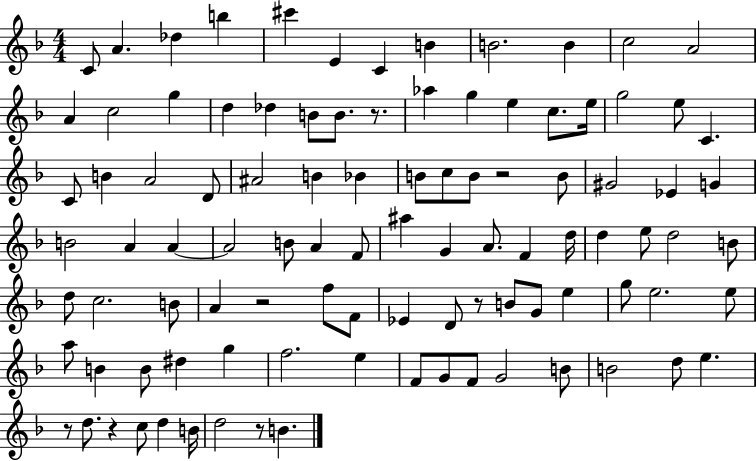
C4/e A4/q. Db5/q B5/q C#6/q E4/q C4/q B4/q B4/h. B4/q C5/h A4/h A4/q C5/h G5/q D5/q Db5/q B4/e B4/e. R/e. Ab5/q G5/q E5/q C5/e. E5/s G5/h E5/e C4/q. C4/e B4/q A4/h D4/e A#4/h B4/q Bb4/q B4/e C5/e B4/e R/h B4/e G#4/h Eb4/q G4/q B4/h A4/q A4/q A4/h B4/e A4/q F4/e A#5/q G4/q A4/e. F4/q D5/s D5/q E5/e D5/h B4/e D5/e C5/h. B4/e A4/q R/h F5/e F4/e Eb4/q D4/e R/e B4/e G4/e E5/q G5/e E5/h. E5/e A5/e B4/q B4/e D#5/q G5/q F5/h. E5/q F4/e G4/e F4/e G4/h B4/e B4/h D5/e E5/q. R/e D5/e. R/q C5/e D5/q B4/s D5/h R/e B4/q.